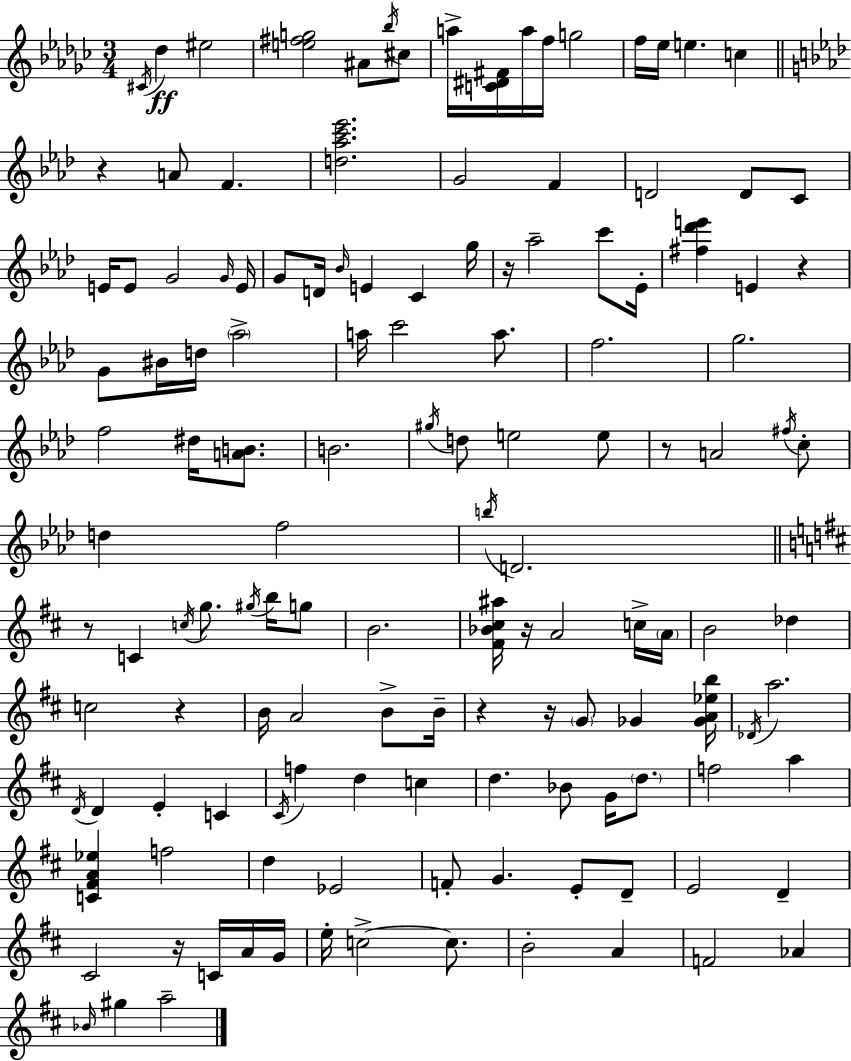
{
  \clef treble
  \numericTimeSignature
  \time 3/4
  \key ees \minor
  \acciaccatura { cis'16 }\ff des''4 eis''2 | <e'' fis'' g''>2 ais'8 \acciaccatura { bes''16 } cis''8 | a''16-> <c' dis' fis'>16 a''16 f''16 g''2 | f''16 ees''16 e''4. c''4 | \break \bar "||" \break \key aes \major r4 a'8 f'4. | <d'' aes'' c''' ees'''>2. | g'2 f'4 | d'2 d'8 c'8 | \break e'16 e'8 g'2 \grace { g'16 } e'16 | g'8 d'16 \grace { bes'16 } e'4 c'4 g''16 | r16 aes''2-- c'''8 ees'16-. | <fis'' des''' e'''>4 e'4 r4 | \break g'8 bis'16 d''16 \parenthesize aes''2-> | a''16 c'''2 a''8. | f''2. | g''2. | \break f''2 dis''16 <a' b'>8. | b'2. | \acciaccatura { gis''16 } d''8 e''2 e''8 | r8 a'2 \acciaccatura { fis''16 } c''8-. | \break d''4 f''2 | \acciaccatura { b''16 } d'2. | \bar "||" \break \key b \minor r8 c'4 \acciaccatura { c''16 } g''8. \acciaccatura { gis''16 } b''16 g''8 | b'2. | <fis' bes' cis'' ais''>16 r16 a'2 c''16-> \parenthesize a'16 | b'2 des''4 | \break c''2 r4 | b'16 a'2 b'8-> b'16-- | r4 r16 \parenthesize g'8 ges'4 <ges' a' ees'' b''>16 | \acciaccatura { des'16 } a''2. | \break \acciaccatura { d'16 } d'4 e'4-. c'4 | \acciaccatura { cis'16 } f''4 d''4 c''4 | d''4. bes'8 g'16 \parenthesize d''8. | f''2 a''4 | \break <c' fis' a' ees''>4 f''2 | d''4 ees'2 | f'8-. g'4. e'8-. d'8-- | e'2 d'4-- | \break cis'2 r16 c'16 a'16 g'16 | e''16-. c''2->~ c''8. | b'2-. a'4 | f'2 aes'4 | \break \grace { bes'16 } gis''4 a''2-- | \bar "|."
}